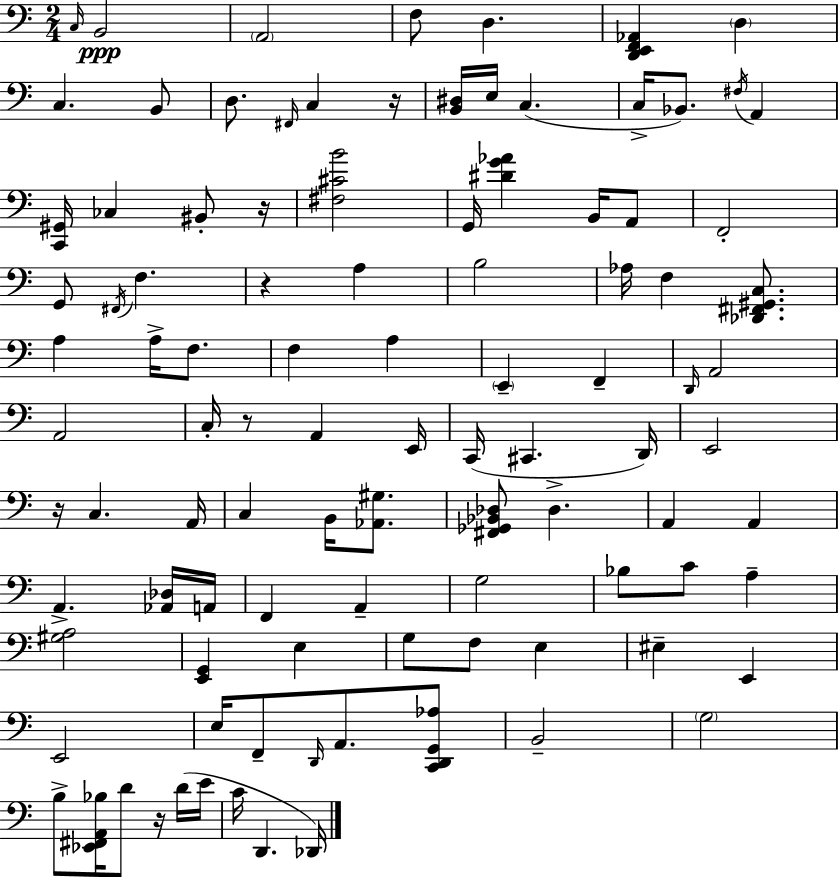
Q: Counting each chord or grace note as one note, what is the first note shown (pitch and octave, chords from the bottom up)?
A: C3